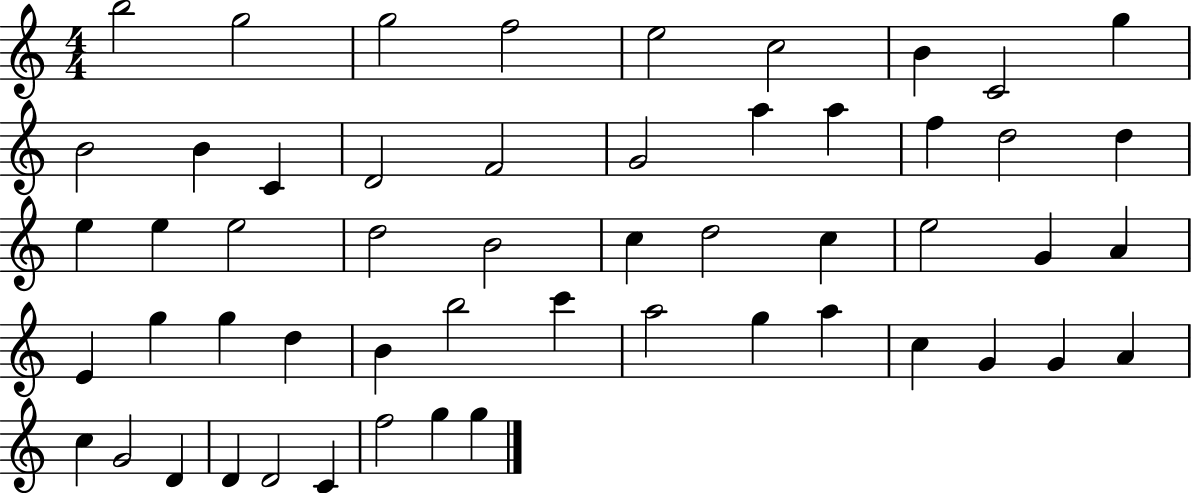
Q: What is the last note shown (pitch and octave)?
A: G5